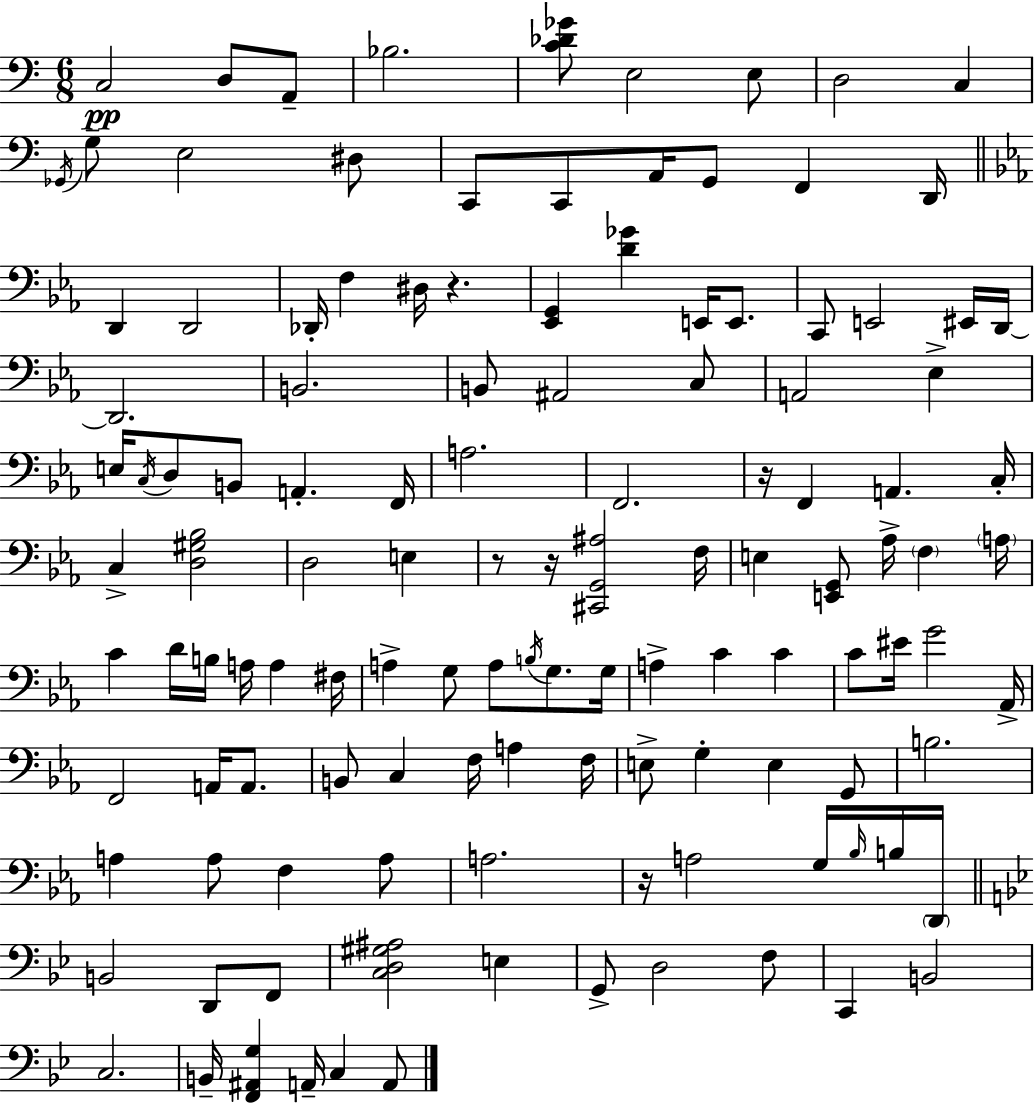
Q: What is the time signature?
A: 6/8